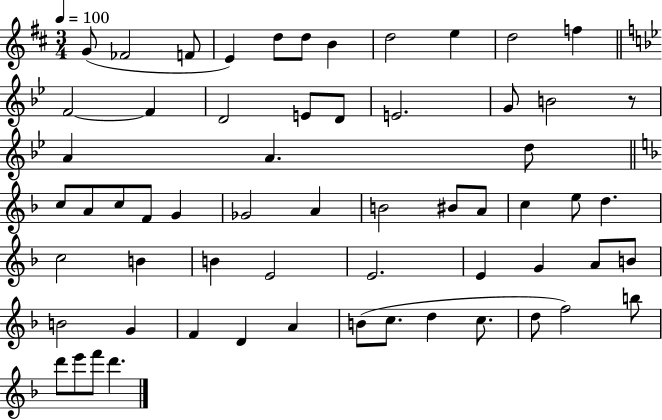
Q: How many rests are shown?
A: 1